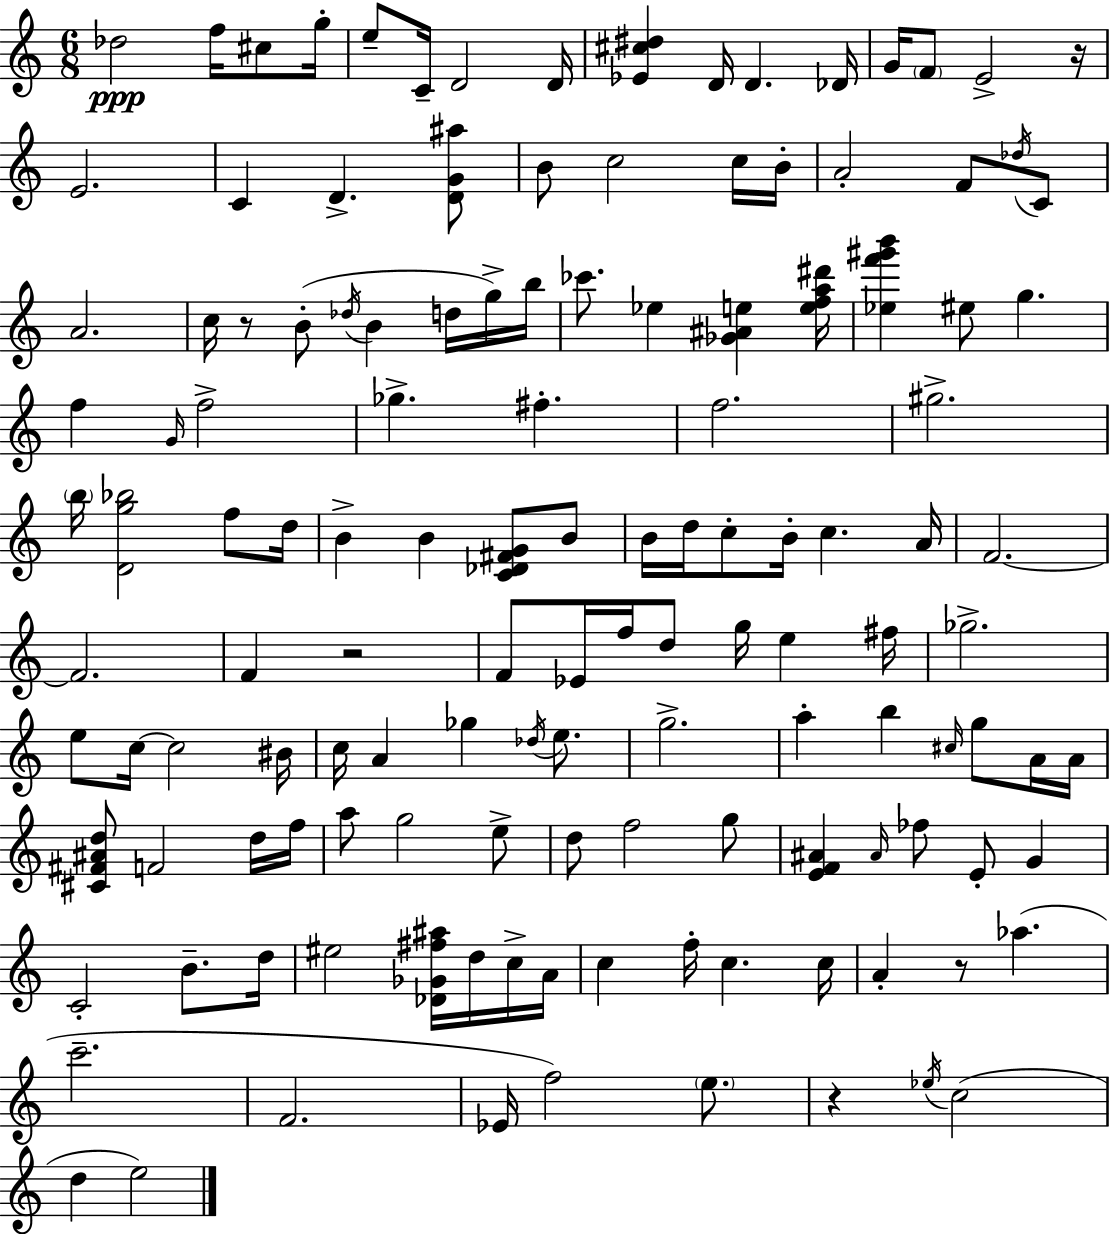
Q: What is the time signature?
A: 6/8